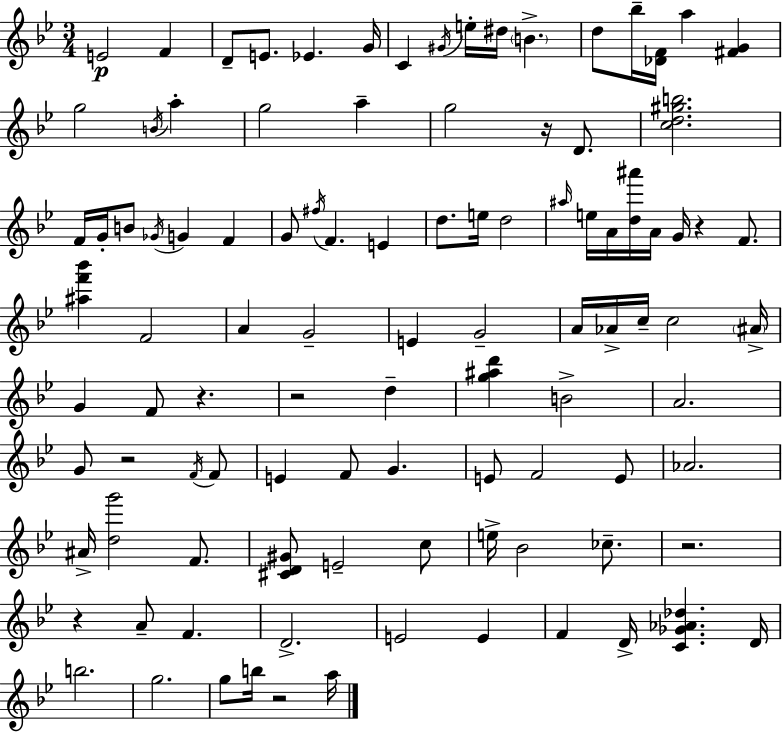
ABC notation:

X:1
T:
M:3/4
L:1/8
K:Bb
!p!=E4 F2 | !tenuto!D =E3/2 _E3 G/2 | C2 {/^G/2} .=e/2 ^d/2 !accent!=B3 | d !tenuto!b/2 [_DF]/2 a2 [^FG]2 |
g4 {/=B/2} .a2 | g4 !tenuto!a2 | g4 z/2 D3/2 | [cd^g=b]6 |
F/2 .G/2 =B {/_G/2} =G2 F2 | G {/^f/2} =F3 =E2 | d3/2 =e/2 d4 | {^a/2} =e/2 =A/2 [d^a']/2 =A/2 G/2 z2 F3/2 |
[^af'b']2 F4 | A2 !tenuto!G4 | =E2 !tenuto!G4 | A/2 !accent!_A/2 !tenuto!c/2 c4 !accent!^A/2 |
G2 F z3 | z4 !tenuto!d2 | [g^ad']2 !accent!=B4 | A6 |
G z4 {/F/2} F | =E2 F G3 | =E F4 =E | _A6 |
!accent!^A/2 [dg']4 F3/2 | [^CD^G] !tenuto!=E4 =c | !accent!=e/2 B4 !tenuto!_c3/2 | z6 |
z2 !tenuto!A F3 | !accent!D6 | =E4 =E2 | F2 !accent!D/2 [C_G_A_d]3 =D/2 |
=b6 | g6 | g =b/2 z4 a/2 |]